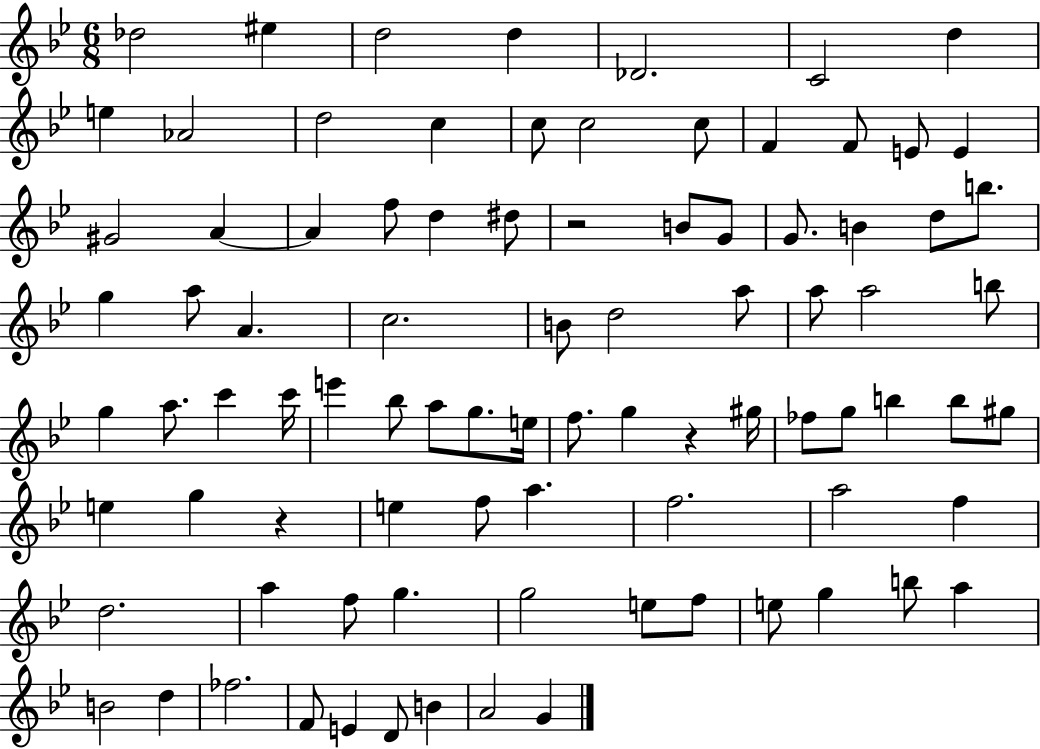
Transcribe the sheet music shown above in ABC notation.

X:1
T:
M:6/8
L:1/8
K:Bb
_d4 ^e2 | d4 d2 | _D6 | C4 d2 |
=e2 _A4 | d4 c2 | c c4 c | F2 F =E =E2 |
^G4 A2- | A2 f d2 ^d | z4 =B G | G3/2 =B2 d =b3/2 |
g2 a A3 | c6 | =B d4 a | a a4 =b |
g2 a3/2 c'2 c'/2 | =e'2 b a g3/2 =e/2 | f3/2 g2 z2 ^g/2 | _f g =b2 =b ^g |
=e2 g2 z2 | =e2 f a3 | f6 | a4 f2 |
d6 | a2 f g3 | g4 =e f | =e g2 =b a2 |
=B4 d2 | _f6 | F =E2 D =B2 | A4 G2 |]